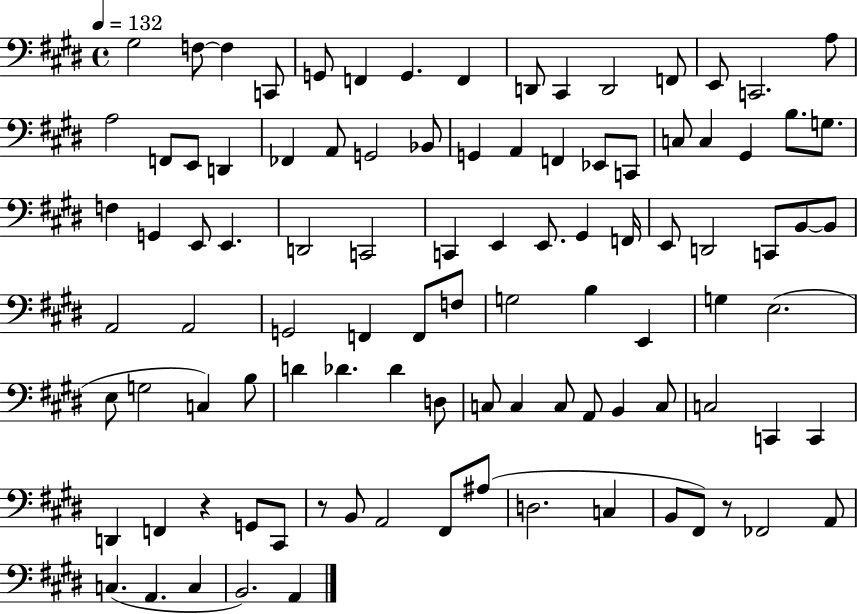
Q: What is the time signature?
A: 4/4